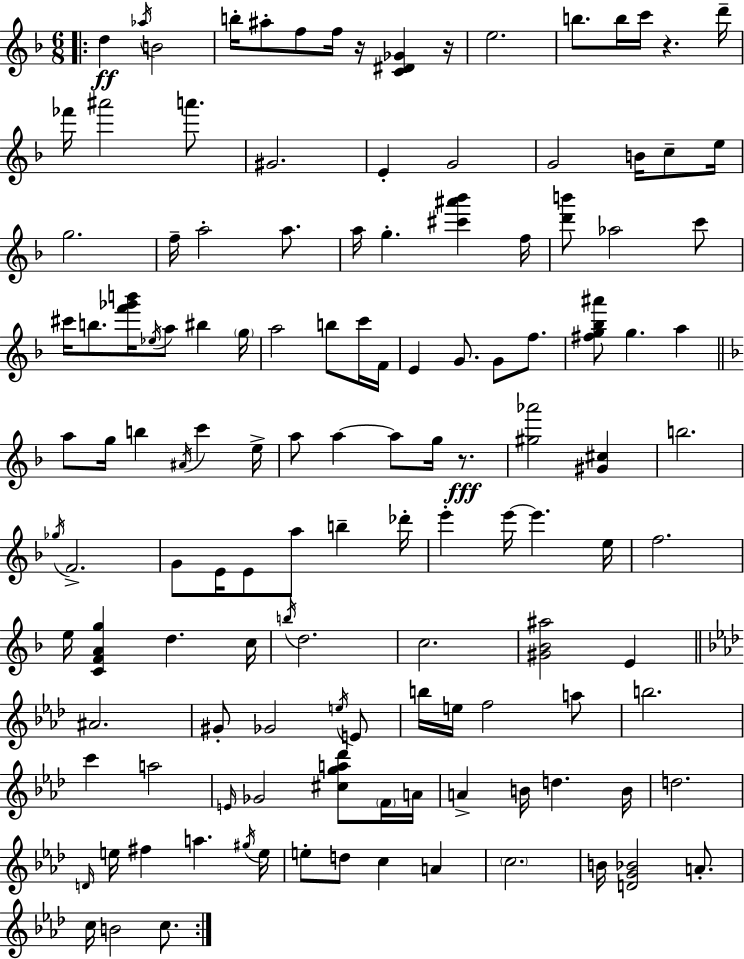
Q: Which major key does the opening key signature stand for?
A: F major